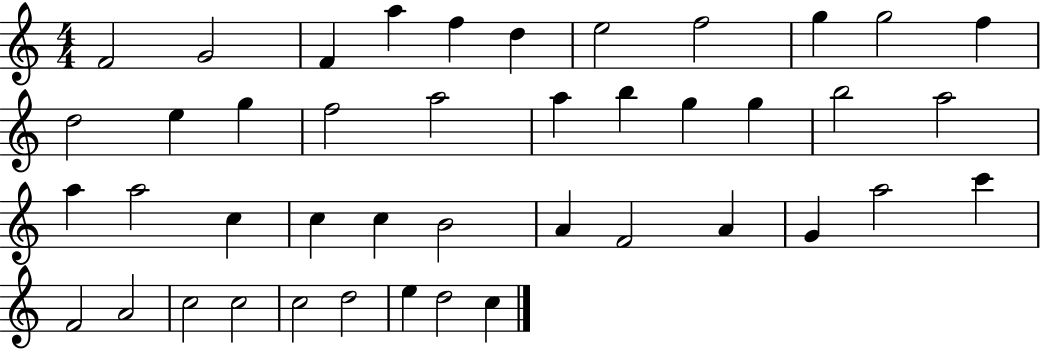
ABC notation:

X:1
T:
M:4/4
L:1/8
K:C
F4 G4 | F2 a2 f2 d2 | e4 f4 | g2 g4 f2 |
d4 e2 g2 | f4 a4 | a2 b2 g2 g2 | b4 a4 |
a2 a4 c2 | c2 c2 B4 | A2 F4 A2 | G2 a4 c'2 |
F4 A4 | c4 c4 | c4 d4 | e2 d4 c2 |]